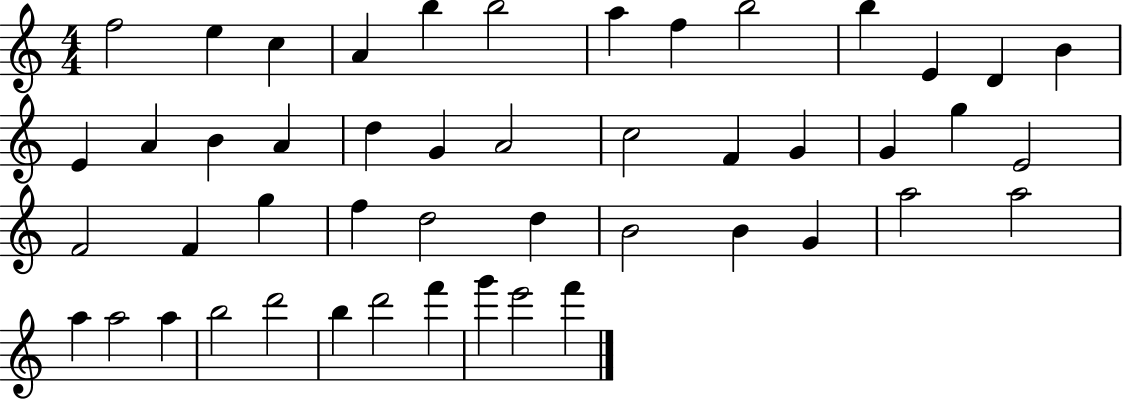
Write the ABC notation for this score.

X:1
T:
M:4/4
L:1/8
K:C
f4 e2 c2 | A2 b2 b4 | a2 f2 b4 | b2 E2 D2 B2 |
E2 A2 B2 A2 | d2 G2 A4 | c4 F2 G2 | G2 g2 E4 |
F4 F2 g2 | f2 d4 d2 | B4 B2 G2 | a4 a4 |
a2 a4 a2 | b4 d'4 | b2 d'4 f'2 | g'2 e'4 f'2 |]